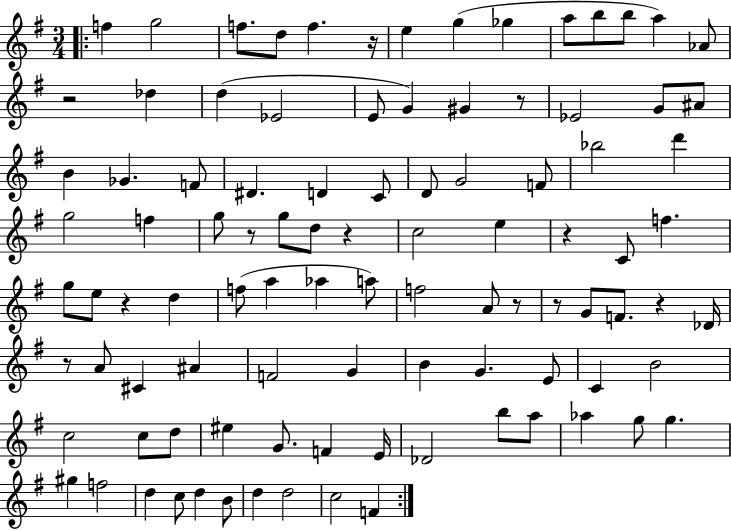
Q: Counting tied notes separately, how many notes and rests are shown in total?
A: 98